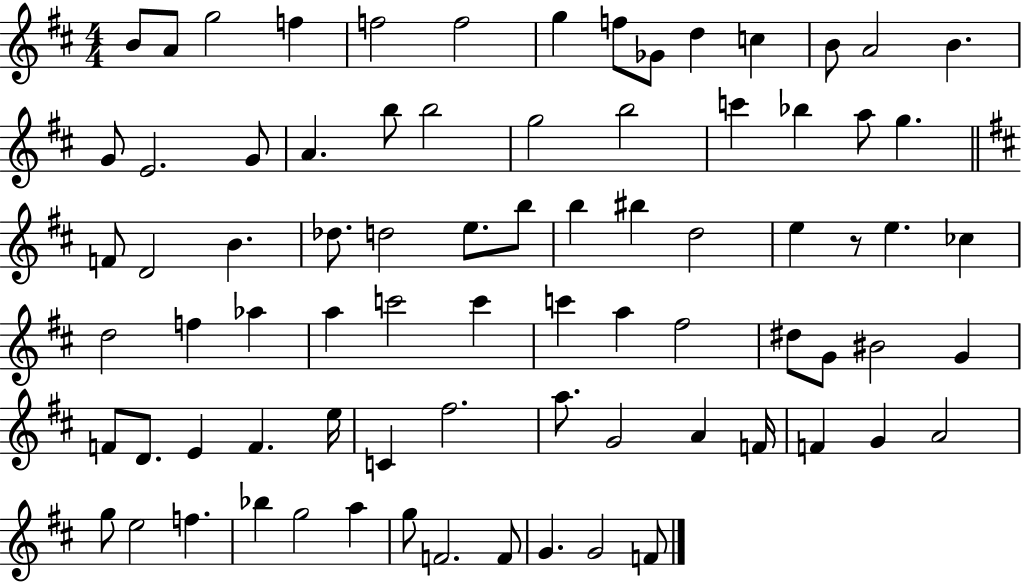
{
  \clef treble
  \numericTimeSignature
  \time 4/4
  \key d \major
  b'8 a'8 g''2 f''4 | f''2 f''2 | g''4 f''8 ges'8 d''4 c''4 | b'8 a'2 b'4. | \break g'8 e'2. g'8 | a'4. b''8 b''2 | g''2 b''2 | c'''4 bes''4 a''8 g''4. | \break \bar "||" \break \key d \major f'8 d'2 b'4. | des''8. d''2 e''8. b''8 | b''4 bis''4 d''2 | e''4 r8 e''4. ces''4 | \break d''2 f''4 aes''4 | a''4 c'''2 c'''4 | c'''4 a''4 fis''2 | dis''8 g'8 bis'2 g'4 | \break f'8 d'8. e'4 f'4. e''16 | c'4 fis''2. | a''8. g'2 a'4 f'16 | f'4 g'4 a'2 | \break g''8 e''2 f''4. | bes''4 g''2 a''4 | g''8 f'2. f'8 | g'4. g'2 f'8 | \break \bar "|."
}